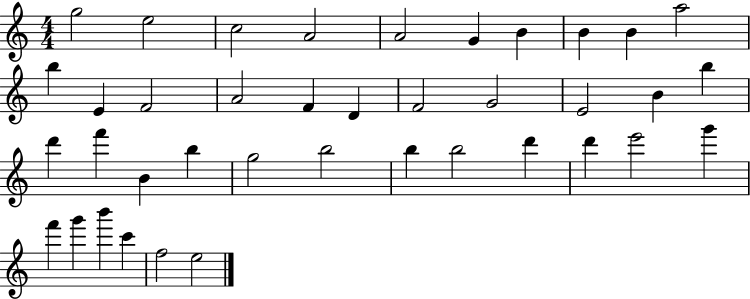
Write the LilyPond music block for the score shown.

{
  \clef treble
  \numericTimeSignature
  \time 4/4
  \key c \major
  g''2 e''2 | c''2 a'2 | a'2 g'4 b'4 | b'4 b'4 a''2 | \break b''4 e'4 f'2 | a'2 f'4 d'4 | f'2 g'2 | e'2 b'4 b''4 | \break d'''4 f'''4 b'4 b''4 | g''2 b''2 | b''4 b''2 d'''4 | d'''4 e'''2 g'''4 | \break f'''4 g'''4 b'''4 c'''4 | f''2 e''2 | \bar "|."
}